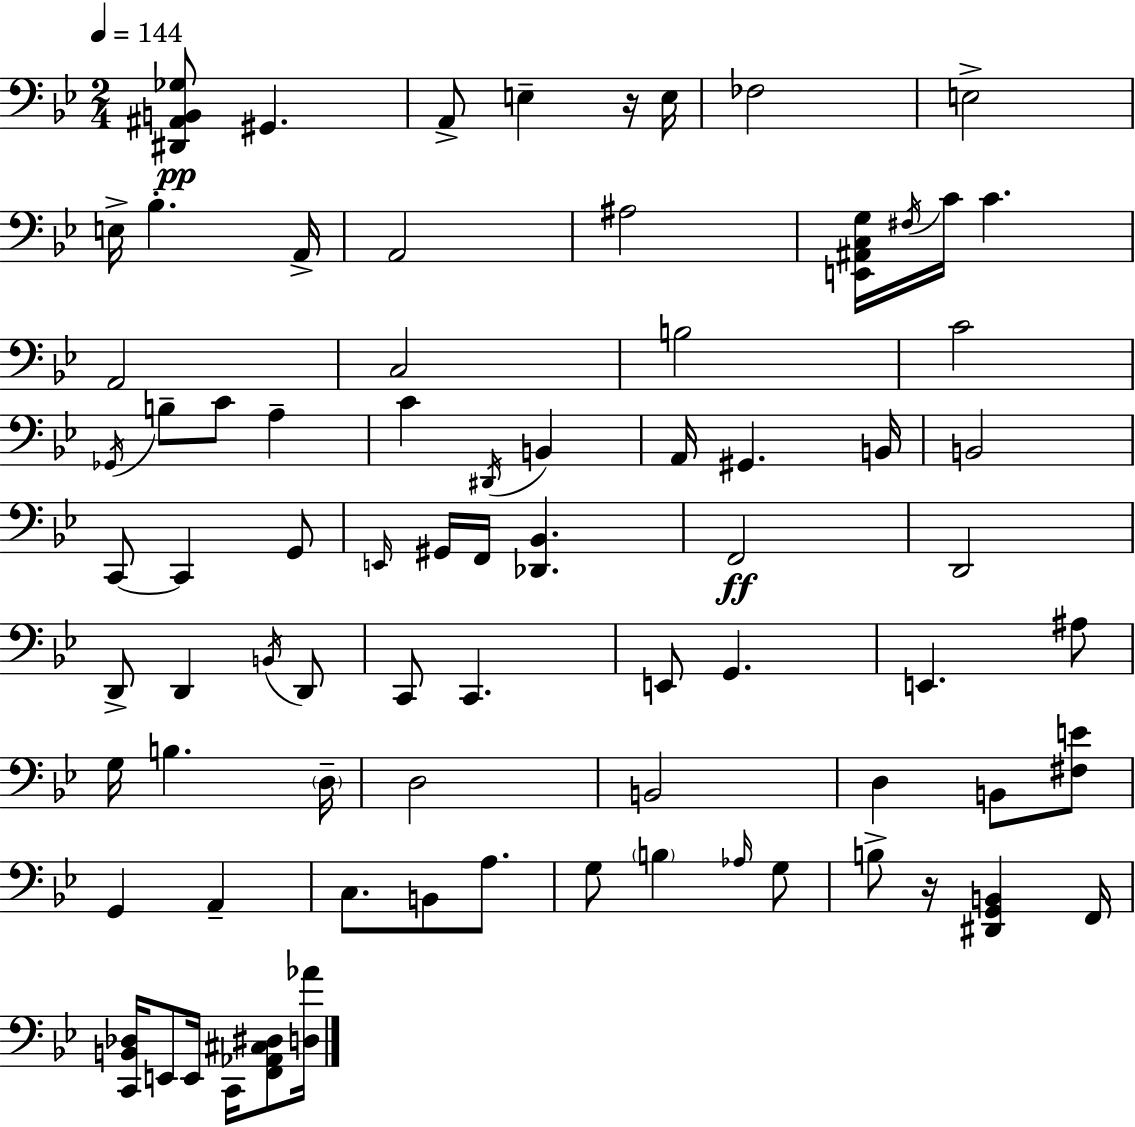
[D#2,A#2,B2,Gb3]/e G#2/q. A2/e E3/q R/s E3/s Fb3/h E3/h E3/s Bb3/q. A2/s A2/h A#3/h [E2,A#2,C3,G3]/s {F#3/s} C4/s C4/q. A2/h C3/h B3/h C4/h {Gb2/s} B3/e C4/e A3/q C4/q {D#2/s} B2/q A2/s G#2/q. B2/s B2/h C2/e C2/q G2/e {E2/s} G#2/s F2/s [Db2,Bb2]/q. F2/h D2/h D2/e D2/q {B2/s} D2/e C2/e C2/q. E2/e G2/q. E2/q. A#3/e G3/s B3/q. D3/s D3/h B2/h D3/q B2/e [F#3,E4]/e G2/q A2/q C3/e. B2/e A3/e. G3/e B3/q {Ab3/s} G3/e B3/e R/s [D#2,G2,B2]/q F2/s [C2,B2,Db3]/s E2/e E2/s C2/s [F2,Ab2,C#3,D#3]/e [D3,Ab4]/s